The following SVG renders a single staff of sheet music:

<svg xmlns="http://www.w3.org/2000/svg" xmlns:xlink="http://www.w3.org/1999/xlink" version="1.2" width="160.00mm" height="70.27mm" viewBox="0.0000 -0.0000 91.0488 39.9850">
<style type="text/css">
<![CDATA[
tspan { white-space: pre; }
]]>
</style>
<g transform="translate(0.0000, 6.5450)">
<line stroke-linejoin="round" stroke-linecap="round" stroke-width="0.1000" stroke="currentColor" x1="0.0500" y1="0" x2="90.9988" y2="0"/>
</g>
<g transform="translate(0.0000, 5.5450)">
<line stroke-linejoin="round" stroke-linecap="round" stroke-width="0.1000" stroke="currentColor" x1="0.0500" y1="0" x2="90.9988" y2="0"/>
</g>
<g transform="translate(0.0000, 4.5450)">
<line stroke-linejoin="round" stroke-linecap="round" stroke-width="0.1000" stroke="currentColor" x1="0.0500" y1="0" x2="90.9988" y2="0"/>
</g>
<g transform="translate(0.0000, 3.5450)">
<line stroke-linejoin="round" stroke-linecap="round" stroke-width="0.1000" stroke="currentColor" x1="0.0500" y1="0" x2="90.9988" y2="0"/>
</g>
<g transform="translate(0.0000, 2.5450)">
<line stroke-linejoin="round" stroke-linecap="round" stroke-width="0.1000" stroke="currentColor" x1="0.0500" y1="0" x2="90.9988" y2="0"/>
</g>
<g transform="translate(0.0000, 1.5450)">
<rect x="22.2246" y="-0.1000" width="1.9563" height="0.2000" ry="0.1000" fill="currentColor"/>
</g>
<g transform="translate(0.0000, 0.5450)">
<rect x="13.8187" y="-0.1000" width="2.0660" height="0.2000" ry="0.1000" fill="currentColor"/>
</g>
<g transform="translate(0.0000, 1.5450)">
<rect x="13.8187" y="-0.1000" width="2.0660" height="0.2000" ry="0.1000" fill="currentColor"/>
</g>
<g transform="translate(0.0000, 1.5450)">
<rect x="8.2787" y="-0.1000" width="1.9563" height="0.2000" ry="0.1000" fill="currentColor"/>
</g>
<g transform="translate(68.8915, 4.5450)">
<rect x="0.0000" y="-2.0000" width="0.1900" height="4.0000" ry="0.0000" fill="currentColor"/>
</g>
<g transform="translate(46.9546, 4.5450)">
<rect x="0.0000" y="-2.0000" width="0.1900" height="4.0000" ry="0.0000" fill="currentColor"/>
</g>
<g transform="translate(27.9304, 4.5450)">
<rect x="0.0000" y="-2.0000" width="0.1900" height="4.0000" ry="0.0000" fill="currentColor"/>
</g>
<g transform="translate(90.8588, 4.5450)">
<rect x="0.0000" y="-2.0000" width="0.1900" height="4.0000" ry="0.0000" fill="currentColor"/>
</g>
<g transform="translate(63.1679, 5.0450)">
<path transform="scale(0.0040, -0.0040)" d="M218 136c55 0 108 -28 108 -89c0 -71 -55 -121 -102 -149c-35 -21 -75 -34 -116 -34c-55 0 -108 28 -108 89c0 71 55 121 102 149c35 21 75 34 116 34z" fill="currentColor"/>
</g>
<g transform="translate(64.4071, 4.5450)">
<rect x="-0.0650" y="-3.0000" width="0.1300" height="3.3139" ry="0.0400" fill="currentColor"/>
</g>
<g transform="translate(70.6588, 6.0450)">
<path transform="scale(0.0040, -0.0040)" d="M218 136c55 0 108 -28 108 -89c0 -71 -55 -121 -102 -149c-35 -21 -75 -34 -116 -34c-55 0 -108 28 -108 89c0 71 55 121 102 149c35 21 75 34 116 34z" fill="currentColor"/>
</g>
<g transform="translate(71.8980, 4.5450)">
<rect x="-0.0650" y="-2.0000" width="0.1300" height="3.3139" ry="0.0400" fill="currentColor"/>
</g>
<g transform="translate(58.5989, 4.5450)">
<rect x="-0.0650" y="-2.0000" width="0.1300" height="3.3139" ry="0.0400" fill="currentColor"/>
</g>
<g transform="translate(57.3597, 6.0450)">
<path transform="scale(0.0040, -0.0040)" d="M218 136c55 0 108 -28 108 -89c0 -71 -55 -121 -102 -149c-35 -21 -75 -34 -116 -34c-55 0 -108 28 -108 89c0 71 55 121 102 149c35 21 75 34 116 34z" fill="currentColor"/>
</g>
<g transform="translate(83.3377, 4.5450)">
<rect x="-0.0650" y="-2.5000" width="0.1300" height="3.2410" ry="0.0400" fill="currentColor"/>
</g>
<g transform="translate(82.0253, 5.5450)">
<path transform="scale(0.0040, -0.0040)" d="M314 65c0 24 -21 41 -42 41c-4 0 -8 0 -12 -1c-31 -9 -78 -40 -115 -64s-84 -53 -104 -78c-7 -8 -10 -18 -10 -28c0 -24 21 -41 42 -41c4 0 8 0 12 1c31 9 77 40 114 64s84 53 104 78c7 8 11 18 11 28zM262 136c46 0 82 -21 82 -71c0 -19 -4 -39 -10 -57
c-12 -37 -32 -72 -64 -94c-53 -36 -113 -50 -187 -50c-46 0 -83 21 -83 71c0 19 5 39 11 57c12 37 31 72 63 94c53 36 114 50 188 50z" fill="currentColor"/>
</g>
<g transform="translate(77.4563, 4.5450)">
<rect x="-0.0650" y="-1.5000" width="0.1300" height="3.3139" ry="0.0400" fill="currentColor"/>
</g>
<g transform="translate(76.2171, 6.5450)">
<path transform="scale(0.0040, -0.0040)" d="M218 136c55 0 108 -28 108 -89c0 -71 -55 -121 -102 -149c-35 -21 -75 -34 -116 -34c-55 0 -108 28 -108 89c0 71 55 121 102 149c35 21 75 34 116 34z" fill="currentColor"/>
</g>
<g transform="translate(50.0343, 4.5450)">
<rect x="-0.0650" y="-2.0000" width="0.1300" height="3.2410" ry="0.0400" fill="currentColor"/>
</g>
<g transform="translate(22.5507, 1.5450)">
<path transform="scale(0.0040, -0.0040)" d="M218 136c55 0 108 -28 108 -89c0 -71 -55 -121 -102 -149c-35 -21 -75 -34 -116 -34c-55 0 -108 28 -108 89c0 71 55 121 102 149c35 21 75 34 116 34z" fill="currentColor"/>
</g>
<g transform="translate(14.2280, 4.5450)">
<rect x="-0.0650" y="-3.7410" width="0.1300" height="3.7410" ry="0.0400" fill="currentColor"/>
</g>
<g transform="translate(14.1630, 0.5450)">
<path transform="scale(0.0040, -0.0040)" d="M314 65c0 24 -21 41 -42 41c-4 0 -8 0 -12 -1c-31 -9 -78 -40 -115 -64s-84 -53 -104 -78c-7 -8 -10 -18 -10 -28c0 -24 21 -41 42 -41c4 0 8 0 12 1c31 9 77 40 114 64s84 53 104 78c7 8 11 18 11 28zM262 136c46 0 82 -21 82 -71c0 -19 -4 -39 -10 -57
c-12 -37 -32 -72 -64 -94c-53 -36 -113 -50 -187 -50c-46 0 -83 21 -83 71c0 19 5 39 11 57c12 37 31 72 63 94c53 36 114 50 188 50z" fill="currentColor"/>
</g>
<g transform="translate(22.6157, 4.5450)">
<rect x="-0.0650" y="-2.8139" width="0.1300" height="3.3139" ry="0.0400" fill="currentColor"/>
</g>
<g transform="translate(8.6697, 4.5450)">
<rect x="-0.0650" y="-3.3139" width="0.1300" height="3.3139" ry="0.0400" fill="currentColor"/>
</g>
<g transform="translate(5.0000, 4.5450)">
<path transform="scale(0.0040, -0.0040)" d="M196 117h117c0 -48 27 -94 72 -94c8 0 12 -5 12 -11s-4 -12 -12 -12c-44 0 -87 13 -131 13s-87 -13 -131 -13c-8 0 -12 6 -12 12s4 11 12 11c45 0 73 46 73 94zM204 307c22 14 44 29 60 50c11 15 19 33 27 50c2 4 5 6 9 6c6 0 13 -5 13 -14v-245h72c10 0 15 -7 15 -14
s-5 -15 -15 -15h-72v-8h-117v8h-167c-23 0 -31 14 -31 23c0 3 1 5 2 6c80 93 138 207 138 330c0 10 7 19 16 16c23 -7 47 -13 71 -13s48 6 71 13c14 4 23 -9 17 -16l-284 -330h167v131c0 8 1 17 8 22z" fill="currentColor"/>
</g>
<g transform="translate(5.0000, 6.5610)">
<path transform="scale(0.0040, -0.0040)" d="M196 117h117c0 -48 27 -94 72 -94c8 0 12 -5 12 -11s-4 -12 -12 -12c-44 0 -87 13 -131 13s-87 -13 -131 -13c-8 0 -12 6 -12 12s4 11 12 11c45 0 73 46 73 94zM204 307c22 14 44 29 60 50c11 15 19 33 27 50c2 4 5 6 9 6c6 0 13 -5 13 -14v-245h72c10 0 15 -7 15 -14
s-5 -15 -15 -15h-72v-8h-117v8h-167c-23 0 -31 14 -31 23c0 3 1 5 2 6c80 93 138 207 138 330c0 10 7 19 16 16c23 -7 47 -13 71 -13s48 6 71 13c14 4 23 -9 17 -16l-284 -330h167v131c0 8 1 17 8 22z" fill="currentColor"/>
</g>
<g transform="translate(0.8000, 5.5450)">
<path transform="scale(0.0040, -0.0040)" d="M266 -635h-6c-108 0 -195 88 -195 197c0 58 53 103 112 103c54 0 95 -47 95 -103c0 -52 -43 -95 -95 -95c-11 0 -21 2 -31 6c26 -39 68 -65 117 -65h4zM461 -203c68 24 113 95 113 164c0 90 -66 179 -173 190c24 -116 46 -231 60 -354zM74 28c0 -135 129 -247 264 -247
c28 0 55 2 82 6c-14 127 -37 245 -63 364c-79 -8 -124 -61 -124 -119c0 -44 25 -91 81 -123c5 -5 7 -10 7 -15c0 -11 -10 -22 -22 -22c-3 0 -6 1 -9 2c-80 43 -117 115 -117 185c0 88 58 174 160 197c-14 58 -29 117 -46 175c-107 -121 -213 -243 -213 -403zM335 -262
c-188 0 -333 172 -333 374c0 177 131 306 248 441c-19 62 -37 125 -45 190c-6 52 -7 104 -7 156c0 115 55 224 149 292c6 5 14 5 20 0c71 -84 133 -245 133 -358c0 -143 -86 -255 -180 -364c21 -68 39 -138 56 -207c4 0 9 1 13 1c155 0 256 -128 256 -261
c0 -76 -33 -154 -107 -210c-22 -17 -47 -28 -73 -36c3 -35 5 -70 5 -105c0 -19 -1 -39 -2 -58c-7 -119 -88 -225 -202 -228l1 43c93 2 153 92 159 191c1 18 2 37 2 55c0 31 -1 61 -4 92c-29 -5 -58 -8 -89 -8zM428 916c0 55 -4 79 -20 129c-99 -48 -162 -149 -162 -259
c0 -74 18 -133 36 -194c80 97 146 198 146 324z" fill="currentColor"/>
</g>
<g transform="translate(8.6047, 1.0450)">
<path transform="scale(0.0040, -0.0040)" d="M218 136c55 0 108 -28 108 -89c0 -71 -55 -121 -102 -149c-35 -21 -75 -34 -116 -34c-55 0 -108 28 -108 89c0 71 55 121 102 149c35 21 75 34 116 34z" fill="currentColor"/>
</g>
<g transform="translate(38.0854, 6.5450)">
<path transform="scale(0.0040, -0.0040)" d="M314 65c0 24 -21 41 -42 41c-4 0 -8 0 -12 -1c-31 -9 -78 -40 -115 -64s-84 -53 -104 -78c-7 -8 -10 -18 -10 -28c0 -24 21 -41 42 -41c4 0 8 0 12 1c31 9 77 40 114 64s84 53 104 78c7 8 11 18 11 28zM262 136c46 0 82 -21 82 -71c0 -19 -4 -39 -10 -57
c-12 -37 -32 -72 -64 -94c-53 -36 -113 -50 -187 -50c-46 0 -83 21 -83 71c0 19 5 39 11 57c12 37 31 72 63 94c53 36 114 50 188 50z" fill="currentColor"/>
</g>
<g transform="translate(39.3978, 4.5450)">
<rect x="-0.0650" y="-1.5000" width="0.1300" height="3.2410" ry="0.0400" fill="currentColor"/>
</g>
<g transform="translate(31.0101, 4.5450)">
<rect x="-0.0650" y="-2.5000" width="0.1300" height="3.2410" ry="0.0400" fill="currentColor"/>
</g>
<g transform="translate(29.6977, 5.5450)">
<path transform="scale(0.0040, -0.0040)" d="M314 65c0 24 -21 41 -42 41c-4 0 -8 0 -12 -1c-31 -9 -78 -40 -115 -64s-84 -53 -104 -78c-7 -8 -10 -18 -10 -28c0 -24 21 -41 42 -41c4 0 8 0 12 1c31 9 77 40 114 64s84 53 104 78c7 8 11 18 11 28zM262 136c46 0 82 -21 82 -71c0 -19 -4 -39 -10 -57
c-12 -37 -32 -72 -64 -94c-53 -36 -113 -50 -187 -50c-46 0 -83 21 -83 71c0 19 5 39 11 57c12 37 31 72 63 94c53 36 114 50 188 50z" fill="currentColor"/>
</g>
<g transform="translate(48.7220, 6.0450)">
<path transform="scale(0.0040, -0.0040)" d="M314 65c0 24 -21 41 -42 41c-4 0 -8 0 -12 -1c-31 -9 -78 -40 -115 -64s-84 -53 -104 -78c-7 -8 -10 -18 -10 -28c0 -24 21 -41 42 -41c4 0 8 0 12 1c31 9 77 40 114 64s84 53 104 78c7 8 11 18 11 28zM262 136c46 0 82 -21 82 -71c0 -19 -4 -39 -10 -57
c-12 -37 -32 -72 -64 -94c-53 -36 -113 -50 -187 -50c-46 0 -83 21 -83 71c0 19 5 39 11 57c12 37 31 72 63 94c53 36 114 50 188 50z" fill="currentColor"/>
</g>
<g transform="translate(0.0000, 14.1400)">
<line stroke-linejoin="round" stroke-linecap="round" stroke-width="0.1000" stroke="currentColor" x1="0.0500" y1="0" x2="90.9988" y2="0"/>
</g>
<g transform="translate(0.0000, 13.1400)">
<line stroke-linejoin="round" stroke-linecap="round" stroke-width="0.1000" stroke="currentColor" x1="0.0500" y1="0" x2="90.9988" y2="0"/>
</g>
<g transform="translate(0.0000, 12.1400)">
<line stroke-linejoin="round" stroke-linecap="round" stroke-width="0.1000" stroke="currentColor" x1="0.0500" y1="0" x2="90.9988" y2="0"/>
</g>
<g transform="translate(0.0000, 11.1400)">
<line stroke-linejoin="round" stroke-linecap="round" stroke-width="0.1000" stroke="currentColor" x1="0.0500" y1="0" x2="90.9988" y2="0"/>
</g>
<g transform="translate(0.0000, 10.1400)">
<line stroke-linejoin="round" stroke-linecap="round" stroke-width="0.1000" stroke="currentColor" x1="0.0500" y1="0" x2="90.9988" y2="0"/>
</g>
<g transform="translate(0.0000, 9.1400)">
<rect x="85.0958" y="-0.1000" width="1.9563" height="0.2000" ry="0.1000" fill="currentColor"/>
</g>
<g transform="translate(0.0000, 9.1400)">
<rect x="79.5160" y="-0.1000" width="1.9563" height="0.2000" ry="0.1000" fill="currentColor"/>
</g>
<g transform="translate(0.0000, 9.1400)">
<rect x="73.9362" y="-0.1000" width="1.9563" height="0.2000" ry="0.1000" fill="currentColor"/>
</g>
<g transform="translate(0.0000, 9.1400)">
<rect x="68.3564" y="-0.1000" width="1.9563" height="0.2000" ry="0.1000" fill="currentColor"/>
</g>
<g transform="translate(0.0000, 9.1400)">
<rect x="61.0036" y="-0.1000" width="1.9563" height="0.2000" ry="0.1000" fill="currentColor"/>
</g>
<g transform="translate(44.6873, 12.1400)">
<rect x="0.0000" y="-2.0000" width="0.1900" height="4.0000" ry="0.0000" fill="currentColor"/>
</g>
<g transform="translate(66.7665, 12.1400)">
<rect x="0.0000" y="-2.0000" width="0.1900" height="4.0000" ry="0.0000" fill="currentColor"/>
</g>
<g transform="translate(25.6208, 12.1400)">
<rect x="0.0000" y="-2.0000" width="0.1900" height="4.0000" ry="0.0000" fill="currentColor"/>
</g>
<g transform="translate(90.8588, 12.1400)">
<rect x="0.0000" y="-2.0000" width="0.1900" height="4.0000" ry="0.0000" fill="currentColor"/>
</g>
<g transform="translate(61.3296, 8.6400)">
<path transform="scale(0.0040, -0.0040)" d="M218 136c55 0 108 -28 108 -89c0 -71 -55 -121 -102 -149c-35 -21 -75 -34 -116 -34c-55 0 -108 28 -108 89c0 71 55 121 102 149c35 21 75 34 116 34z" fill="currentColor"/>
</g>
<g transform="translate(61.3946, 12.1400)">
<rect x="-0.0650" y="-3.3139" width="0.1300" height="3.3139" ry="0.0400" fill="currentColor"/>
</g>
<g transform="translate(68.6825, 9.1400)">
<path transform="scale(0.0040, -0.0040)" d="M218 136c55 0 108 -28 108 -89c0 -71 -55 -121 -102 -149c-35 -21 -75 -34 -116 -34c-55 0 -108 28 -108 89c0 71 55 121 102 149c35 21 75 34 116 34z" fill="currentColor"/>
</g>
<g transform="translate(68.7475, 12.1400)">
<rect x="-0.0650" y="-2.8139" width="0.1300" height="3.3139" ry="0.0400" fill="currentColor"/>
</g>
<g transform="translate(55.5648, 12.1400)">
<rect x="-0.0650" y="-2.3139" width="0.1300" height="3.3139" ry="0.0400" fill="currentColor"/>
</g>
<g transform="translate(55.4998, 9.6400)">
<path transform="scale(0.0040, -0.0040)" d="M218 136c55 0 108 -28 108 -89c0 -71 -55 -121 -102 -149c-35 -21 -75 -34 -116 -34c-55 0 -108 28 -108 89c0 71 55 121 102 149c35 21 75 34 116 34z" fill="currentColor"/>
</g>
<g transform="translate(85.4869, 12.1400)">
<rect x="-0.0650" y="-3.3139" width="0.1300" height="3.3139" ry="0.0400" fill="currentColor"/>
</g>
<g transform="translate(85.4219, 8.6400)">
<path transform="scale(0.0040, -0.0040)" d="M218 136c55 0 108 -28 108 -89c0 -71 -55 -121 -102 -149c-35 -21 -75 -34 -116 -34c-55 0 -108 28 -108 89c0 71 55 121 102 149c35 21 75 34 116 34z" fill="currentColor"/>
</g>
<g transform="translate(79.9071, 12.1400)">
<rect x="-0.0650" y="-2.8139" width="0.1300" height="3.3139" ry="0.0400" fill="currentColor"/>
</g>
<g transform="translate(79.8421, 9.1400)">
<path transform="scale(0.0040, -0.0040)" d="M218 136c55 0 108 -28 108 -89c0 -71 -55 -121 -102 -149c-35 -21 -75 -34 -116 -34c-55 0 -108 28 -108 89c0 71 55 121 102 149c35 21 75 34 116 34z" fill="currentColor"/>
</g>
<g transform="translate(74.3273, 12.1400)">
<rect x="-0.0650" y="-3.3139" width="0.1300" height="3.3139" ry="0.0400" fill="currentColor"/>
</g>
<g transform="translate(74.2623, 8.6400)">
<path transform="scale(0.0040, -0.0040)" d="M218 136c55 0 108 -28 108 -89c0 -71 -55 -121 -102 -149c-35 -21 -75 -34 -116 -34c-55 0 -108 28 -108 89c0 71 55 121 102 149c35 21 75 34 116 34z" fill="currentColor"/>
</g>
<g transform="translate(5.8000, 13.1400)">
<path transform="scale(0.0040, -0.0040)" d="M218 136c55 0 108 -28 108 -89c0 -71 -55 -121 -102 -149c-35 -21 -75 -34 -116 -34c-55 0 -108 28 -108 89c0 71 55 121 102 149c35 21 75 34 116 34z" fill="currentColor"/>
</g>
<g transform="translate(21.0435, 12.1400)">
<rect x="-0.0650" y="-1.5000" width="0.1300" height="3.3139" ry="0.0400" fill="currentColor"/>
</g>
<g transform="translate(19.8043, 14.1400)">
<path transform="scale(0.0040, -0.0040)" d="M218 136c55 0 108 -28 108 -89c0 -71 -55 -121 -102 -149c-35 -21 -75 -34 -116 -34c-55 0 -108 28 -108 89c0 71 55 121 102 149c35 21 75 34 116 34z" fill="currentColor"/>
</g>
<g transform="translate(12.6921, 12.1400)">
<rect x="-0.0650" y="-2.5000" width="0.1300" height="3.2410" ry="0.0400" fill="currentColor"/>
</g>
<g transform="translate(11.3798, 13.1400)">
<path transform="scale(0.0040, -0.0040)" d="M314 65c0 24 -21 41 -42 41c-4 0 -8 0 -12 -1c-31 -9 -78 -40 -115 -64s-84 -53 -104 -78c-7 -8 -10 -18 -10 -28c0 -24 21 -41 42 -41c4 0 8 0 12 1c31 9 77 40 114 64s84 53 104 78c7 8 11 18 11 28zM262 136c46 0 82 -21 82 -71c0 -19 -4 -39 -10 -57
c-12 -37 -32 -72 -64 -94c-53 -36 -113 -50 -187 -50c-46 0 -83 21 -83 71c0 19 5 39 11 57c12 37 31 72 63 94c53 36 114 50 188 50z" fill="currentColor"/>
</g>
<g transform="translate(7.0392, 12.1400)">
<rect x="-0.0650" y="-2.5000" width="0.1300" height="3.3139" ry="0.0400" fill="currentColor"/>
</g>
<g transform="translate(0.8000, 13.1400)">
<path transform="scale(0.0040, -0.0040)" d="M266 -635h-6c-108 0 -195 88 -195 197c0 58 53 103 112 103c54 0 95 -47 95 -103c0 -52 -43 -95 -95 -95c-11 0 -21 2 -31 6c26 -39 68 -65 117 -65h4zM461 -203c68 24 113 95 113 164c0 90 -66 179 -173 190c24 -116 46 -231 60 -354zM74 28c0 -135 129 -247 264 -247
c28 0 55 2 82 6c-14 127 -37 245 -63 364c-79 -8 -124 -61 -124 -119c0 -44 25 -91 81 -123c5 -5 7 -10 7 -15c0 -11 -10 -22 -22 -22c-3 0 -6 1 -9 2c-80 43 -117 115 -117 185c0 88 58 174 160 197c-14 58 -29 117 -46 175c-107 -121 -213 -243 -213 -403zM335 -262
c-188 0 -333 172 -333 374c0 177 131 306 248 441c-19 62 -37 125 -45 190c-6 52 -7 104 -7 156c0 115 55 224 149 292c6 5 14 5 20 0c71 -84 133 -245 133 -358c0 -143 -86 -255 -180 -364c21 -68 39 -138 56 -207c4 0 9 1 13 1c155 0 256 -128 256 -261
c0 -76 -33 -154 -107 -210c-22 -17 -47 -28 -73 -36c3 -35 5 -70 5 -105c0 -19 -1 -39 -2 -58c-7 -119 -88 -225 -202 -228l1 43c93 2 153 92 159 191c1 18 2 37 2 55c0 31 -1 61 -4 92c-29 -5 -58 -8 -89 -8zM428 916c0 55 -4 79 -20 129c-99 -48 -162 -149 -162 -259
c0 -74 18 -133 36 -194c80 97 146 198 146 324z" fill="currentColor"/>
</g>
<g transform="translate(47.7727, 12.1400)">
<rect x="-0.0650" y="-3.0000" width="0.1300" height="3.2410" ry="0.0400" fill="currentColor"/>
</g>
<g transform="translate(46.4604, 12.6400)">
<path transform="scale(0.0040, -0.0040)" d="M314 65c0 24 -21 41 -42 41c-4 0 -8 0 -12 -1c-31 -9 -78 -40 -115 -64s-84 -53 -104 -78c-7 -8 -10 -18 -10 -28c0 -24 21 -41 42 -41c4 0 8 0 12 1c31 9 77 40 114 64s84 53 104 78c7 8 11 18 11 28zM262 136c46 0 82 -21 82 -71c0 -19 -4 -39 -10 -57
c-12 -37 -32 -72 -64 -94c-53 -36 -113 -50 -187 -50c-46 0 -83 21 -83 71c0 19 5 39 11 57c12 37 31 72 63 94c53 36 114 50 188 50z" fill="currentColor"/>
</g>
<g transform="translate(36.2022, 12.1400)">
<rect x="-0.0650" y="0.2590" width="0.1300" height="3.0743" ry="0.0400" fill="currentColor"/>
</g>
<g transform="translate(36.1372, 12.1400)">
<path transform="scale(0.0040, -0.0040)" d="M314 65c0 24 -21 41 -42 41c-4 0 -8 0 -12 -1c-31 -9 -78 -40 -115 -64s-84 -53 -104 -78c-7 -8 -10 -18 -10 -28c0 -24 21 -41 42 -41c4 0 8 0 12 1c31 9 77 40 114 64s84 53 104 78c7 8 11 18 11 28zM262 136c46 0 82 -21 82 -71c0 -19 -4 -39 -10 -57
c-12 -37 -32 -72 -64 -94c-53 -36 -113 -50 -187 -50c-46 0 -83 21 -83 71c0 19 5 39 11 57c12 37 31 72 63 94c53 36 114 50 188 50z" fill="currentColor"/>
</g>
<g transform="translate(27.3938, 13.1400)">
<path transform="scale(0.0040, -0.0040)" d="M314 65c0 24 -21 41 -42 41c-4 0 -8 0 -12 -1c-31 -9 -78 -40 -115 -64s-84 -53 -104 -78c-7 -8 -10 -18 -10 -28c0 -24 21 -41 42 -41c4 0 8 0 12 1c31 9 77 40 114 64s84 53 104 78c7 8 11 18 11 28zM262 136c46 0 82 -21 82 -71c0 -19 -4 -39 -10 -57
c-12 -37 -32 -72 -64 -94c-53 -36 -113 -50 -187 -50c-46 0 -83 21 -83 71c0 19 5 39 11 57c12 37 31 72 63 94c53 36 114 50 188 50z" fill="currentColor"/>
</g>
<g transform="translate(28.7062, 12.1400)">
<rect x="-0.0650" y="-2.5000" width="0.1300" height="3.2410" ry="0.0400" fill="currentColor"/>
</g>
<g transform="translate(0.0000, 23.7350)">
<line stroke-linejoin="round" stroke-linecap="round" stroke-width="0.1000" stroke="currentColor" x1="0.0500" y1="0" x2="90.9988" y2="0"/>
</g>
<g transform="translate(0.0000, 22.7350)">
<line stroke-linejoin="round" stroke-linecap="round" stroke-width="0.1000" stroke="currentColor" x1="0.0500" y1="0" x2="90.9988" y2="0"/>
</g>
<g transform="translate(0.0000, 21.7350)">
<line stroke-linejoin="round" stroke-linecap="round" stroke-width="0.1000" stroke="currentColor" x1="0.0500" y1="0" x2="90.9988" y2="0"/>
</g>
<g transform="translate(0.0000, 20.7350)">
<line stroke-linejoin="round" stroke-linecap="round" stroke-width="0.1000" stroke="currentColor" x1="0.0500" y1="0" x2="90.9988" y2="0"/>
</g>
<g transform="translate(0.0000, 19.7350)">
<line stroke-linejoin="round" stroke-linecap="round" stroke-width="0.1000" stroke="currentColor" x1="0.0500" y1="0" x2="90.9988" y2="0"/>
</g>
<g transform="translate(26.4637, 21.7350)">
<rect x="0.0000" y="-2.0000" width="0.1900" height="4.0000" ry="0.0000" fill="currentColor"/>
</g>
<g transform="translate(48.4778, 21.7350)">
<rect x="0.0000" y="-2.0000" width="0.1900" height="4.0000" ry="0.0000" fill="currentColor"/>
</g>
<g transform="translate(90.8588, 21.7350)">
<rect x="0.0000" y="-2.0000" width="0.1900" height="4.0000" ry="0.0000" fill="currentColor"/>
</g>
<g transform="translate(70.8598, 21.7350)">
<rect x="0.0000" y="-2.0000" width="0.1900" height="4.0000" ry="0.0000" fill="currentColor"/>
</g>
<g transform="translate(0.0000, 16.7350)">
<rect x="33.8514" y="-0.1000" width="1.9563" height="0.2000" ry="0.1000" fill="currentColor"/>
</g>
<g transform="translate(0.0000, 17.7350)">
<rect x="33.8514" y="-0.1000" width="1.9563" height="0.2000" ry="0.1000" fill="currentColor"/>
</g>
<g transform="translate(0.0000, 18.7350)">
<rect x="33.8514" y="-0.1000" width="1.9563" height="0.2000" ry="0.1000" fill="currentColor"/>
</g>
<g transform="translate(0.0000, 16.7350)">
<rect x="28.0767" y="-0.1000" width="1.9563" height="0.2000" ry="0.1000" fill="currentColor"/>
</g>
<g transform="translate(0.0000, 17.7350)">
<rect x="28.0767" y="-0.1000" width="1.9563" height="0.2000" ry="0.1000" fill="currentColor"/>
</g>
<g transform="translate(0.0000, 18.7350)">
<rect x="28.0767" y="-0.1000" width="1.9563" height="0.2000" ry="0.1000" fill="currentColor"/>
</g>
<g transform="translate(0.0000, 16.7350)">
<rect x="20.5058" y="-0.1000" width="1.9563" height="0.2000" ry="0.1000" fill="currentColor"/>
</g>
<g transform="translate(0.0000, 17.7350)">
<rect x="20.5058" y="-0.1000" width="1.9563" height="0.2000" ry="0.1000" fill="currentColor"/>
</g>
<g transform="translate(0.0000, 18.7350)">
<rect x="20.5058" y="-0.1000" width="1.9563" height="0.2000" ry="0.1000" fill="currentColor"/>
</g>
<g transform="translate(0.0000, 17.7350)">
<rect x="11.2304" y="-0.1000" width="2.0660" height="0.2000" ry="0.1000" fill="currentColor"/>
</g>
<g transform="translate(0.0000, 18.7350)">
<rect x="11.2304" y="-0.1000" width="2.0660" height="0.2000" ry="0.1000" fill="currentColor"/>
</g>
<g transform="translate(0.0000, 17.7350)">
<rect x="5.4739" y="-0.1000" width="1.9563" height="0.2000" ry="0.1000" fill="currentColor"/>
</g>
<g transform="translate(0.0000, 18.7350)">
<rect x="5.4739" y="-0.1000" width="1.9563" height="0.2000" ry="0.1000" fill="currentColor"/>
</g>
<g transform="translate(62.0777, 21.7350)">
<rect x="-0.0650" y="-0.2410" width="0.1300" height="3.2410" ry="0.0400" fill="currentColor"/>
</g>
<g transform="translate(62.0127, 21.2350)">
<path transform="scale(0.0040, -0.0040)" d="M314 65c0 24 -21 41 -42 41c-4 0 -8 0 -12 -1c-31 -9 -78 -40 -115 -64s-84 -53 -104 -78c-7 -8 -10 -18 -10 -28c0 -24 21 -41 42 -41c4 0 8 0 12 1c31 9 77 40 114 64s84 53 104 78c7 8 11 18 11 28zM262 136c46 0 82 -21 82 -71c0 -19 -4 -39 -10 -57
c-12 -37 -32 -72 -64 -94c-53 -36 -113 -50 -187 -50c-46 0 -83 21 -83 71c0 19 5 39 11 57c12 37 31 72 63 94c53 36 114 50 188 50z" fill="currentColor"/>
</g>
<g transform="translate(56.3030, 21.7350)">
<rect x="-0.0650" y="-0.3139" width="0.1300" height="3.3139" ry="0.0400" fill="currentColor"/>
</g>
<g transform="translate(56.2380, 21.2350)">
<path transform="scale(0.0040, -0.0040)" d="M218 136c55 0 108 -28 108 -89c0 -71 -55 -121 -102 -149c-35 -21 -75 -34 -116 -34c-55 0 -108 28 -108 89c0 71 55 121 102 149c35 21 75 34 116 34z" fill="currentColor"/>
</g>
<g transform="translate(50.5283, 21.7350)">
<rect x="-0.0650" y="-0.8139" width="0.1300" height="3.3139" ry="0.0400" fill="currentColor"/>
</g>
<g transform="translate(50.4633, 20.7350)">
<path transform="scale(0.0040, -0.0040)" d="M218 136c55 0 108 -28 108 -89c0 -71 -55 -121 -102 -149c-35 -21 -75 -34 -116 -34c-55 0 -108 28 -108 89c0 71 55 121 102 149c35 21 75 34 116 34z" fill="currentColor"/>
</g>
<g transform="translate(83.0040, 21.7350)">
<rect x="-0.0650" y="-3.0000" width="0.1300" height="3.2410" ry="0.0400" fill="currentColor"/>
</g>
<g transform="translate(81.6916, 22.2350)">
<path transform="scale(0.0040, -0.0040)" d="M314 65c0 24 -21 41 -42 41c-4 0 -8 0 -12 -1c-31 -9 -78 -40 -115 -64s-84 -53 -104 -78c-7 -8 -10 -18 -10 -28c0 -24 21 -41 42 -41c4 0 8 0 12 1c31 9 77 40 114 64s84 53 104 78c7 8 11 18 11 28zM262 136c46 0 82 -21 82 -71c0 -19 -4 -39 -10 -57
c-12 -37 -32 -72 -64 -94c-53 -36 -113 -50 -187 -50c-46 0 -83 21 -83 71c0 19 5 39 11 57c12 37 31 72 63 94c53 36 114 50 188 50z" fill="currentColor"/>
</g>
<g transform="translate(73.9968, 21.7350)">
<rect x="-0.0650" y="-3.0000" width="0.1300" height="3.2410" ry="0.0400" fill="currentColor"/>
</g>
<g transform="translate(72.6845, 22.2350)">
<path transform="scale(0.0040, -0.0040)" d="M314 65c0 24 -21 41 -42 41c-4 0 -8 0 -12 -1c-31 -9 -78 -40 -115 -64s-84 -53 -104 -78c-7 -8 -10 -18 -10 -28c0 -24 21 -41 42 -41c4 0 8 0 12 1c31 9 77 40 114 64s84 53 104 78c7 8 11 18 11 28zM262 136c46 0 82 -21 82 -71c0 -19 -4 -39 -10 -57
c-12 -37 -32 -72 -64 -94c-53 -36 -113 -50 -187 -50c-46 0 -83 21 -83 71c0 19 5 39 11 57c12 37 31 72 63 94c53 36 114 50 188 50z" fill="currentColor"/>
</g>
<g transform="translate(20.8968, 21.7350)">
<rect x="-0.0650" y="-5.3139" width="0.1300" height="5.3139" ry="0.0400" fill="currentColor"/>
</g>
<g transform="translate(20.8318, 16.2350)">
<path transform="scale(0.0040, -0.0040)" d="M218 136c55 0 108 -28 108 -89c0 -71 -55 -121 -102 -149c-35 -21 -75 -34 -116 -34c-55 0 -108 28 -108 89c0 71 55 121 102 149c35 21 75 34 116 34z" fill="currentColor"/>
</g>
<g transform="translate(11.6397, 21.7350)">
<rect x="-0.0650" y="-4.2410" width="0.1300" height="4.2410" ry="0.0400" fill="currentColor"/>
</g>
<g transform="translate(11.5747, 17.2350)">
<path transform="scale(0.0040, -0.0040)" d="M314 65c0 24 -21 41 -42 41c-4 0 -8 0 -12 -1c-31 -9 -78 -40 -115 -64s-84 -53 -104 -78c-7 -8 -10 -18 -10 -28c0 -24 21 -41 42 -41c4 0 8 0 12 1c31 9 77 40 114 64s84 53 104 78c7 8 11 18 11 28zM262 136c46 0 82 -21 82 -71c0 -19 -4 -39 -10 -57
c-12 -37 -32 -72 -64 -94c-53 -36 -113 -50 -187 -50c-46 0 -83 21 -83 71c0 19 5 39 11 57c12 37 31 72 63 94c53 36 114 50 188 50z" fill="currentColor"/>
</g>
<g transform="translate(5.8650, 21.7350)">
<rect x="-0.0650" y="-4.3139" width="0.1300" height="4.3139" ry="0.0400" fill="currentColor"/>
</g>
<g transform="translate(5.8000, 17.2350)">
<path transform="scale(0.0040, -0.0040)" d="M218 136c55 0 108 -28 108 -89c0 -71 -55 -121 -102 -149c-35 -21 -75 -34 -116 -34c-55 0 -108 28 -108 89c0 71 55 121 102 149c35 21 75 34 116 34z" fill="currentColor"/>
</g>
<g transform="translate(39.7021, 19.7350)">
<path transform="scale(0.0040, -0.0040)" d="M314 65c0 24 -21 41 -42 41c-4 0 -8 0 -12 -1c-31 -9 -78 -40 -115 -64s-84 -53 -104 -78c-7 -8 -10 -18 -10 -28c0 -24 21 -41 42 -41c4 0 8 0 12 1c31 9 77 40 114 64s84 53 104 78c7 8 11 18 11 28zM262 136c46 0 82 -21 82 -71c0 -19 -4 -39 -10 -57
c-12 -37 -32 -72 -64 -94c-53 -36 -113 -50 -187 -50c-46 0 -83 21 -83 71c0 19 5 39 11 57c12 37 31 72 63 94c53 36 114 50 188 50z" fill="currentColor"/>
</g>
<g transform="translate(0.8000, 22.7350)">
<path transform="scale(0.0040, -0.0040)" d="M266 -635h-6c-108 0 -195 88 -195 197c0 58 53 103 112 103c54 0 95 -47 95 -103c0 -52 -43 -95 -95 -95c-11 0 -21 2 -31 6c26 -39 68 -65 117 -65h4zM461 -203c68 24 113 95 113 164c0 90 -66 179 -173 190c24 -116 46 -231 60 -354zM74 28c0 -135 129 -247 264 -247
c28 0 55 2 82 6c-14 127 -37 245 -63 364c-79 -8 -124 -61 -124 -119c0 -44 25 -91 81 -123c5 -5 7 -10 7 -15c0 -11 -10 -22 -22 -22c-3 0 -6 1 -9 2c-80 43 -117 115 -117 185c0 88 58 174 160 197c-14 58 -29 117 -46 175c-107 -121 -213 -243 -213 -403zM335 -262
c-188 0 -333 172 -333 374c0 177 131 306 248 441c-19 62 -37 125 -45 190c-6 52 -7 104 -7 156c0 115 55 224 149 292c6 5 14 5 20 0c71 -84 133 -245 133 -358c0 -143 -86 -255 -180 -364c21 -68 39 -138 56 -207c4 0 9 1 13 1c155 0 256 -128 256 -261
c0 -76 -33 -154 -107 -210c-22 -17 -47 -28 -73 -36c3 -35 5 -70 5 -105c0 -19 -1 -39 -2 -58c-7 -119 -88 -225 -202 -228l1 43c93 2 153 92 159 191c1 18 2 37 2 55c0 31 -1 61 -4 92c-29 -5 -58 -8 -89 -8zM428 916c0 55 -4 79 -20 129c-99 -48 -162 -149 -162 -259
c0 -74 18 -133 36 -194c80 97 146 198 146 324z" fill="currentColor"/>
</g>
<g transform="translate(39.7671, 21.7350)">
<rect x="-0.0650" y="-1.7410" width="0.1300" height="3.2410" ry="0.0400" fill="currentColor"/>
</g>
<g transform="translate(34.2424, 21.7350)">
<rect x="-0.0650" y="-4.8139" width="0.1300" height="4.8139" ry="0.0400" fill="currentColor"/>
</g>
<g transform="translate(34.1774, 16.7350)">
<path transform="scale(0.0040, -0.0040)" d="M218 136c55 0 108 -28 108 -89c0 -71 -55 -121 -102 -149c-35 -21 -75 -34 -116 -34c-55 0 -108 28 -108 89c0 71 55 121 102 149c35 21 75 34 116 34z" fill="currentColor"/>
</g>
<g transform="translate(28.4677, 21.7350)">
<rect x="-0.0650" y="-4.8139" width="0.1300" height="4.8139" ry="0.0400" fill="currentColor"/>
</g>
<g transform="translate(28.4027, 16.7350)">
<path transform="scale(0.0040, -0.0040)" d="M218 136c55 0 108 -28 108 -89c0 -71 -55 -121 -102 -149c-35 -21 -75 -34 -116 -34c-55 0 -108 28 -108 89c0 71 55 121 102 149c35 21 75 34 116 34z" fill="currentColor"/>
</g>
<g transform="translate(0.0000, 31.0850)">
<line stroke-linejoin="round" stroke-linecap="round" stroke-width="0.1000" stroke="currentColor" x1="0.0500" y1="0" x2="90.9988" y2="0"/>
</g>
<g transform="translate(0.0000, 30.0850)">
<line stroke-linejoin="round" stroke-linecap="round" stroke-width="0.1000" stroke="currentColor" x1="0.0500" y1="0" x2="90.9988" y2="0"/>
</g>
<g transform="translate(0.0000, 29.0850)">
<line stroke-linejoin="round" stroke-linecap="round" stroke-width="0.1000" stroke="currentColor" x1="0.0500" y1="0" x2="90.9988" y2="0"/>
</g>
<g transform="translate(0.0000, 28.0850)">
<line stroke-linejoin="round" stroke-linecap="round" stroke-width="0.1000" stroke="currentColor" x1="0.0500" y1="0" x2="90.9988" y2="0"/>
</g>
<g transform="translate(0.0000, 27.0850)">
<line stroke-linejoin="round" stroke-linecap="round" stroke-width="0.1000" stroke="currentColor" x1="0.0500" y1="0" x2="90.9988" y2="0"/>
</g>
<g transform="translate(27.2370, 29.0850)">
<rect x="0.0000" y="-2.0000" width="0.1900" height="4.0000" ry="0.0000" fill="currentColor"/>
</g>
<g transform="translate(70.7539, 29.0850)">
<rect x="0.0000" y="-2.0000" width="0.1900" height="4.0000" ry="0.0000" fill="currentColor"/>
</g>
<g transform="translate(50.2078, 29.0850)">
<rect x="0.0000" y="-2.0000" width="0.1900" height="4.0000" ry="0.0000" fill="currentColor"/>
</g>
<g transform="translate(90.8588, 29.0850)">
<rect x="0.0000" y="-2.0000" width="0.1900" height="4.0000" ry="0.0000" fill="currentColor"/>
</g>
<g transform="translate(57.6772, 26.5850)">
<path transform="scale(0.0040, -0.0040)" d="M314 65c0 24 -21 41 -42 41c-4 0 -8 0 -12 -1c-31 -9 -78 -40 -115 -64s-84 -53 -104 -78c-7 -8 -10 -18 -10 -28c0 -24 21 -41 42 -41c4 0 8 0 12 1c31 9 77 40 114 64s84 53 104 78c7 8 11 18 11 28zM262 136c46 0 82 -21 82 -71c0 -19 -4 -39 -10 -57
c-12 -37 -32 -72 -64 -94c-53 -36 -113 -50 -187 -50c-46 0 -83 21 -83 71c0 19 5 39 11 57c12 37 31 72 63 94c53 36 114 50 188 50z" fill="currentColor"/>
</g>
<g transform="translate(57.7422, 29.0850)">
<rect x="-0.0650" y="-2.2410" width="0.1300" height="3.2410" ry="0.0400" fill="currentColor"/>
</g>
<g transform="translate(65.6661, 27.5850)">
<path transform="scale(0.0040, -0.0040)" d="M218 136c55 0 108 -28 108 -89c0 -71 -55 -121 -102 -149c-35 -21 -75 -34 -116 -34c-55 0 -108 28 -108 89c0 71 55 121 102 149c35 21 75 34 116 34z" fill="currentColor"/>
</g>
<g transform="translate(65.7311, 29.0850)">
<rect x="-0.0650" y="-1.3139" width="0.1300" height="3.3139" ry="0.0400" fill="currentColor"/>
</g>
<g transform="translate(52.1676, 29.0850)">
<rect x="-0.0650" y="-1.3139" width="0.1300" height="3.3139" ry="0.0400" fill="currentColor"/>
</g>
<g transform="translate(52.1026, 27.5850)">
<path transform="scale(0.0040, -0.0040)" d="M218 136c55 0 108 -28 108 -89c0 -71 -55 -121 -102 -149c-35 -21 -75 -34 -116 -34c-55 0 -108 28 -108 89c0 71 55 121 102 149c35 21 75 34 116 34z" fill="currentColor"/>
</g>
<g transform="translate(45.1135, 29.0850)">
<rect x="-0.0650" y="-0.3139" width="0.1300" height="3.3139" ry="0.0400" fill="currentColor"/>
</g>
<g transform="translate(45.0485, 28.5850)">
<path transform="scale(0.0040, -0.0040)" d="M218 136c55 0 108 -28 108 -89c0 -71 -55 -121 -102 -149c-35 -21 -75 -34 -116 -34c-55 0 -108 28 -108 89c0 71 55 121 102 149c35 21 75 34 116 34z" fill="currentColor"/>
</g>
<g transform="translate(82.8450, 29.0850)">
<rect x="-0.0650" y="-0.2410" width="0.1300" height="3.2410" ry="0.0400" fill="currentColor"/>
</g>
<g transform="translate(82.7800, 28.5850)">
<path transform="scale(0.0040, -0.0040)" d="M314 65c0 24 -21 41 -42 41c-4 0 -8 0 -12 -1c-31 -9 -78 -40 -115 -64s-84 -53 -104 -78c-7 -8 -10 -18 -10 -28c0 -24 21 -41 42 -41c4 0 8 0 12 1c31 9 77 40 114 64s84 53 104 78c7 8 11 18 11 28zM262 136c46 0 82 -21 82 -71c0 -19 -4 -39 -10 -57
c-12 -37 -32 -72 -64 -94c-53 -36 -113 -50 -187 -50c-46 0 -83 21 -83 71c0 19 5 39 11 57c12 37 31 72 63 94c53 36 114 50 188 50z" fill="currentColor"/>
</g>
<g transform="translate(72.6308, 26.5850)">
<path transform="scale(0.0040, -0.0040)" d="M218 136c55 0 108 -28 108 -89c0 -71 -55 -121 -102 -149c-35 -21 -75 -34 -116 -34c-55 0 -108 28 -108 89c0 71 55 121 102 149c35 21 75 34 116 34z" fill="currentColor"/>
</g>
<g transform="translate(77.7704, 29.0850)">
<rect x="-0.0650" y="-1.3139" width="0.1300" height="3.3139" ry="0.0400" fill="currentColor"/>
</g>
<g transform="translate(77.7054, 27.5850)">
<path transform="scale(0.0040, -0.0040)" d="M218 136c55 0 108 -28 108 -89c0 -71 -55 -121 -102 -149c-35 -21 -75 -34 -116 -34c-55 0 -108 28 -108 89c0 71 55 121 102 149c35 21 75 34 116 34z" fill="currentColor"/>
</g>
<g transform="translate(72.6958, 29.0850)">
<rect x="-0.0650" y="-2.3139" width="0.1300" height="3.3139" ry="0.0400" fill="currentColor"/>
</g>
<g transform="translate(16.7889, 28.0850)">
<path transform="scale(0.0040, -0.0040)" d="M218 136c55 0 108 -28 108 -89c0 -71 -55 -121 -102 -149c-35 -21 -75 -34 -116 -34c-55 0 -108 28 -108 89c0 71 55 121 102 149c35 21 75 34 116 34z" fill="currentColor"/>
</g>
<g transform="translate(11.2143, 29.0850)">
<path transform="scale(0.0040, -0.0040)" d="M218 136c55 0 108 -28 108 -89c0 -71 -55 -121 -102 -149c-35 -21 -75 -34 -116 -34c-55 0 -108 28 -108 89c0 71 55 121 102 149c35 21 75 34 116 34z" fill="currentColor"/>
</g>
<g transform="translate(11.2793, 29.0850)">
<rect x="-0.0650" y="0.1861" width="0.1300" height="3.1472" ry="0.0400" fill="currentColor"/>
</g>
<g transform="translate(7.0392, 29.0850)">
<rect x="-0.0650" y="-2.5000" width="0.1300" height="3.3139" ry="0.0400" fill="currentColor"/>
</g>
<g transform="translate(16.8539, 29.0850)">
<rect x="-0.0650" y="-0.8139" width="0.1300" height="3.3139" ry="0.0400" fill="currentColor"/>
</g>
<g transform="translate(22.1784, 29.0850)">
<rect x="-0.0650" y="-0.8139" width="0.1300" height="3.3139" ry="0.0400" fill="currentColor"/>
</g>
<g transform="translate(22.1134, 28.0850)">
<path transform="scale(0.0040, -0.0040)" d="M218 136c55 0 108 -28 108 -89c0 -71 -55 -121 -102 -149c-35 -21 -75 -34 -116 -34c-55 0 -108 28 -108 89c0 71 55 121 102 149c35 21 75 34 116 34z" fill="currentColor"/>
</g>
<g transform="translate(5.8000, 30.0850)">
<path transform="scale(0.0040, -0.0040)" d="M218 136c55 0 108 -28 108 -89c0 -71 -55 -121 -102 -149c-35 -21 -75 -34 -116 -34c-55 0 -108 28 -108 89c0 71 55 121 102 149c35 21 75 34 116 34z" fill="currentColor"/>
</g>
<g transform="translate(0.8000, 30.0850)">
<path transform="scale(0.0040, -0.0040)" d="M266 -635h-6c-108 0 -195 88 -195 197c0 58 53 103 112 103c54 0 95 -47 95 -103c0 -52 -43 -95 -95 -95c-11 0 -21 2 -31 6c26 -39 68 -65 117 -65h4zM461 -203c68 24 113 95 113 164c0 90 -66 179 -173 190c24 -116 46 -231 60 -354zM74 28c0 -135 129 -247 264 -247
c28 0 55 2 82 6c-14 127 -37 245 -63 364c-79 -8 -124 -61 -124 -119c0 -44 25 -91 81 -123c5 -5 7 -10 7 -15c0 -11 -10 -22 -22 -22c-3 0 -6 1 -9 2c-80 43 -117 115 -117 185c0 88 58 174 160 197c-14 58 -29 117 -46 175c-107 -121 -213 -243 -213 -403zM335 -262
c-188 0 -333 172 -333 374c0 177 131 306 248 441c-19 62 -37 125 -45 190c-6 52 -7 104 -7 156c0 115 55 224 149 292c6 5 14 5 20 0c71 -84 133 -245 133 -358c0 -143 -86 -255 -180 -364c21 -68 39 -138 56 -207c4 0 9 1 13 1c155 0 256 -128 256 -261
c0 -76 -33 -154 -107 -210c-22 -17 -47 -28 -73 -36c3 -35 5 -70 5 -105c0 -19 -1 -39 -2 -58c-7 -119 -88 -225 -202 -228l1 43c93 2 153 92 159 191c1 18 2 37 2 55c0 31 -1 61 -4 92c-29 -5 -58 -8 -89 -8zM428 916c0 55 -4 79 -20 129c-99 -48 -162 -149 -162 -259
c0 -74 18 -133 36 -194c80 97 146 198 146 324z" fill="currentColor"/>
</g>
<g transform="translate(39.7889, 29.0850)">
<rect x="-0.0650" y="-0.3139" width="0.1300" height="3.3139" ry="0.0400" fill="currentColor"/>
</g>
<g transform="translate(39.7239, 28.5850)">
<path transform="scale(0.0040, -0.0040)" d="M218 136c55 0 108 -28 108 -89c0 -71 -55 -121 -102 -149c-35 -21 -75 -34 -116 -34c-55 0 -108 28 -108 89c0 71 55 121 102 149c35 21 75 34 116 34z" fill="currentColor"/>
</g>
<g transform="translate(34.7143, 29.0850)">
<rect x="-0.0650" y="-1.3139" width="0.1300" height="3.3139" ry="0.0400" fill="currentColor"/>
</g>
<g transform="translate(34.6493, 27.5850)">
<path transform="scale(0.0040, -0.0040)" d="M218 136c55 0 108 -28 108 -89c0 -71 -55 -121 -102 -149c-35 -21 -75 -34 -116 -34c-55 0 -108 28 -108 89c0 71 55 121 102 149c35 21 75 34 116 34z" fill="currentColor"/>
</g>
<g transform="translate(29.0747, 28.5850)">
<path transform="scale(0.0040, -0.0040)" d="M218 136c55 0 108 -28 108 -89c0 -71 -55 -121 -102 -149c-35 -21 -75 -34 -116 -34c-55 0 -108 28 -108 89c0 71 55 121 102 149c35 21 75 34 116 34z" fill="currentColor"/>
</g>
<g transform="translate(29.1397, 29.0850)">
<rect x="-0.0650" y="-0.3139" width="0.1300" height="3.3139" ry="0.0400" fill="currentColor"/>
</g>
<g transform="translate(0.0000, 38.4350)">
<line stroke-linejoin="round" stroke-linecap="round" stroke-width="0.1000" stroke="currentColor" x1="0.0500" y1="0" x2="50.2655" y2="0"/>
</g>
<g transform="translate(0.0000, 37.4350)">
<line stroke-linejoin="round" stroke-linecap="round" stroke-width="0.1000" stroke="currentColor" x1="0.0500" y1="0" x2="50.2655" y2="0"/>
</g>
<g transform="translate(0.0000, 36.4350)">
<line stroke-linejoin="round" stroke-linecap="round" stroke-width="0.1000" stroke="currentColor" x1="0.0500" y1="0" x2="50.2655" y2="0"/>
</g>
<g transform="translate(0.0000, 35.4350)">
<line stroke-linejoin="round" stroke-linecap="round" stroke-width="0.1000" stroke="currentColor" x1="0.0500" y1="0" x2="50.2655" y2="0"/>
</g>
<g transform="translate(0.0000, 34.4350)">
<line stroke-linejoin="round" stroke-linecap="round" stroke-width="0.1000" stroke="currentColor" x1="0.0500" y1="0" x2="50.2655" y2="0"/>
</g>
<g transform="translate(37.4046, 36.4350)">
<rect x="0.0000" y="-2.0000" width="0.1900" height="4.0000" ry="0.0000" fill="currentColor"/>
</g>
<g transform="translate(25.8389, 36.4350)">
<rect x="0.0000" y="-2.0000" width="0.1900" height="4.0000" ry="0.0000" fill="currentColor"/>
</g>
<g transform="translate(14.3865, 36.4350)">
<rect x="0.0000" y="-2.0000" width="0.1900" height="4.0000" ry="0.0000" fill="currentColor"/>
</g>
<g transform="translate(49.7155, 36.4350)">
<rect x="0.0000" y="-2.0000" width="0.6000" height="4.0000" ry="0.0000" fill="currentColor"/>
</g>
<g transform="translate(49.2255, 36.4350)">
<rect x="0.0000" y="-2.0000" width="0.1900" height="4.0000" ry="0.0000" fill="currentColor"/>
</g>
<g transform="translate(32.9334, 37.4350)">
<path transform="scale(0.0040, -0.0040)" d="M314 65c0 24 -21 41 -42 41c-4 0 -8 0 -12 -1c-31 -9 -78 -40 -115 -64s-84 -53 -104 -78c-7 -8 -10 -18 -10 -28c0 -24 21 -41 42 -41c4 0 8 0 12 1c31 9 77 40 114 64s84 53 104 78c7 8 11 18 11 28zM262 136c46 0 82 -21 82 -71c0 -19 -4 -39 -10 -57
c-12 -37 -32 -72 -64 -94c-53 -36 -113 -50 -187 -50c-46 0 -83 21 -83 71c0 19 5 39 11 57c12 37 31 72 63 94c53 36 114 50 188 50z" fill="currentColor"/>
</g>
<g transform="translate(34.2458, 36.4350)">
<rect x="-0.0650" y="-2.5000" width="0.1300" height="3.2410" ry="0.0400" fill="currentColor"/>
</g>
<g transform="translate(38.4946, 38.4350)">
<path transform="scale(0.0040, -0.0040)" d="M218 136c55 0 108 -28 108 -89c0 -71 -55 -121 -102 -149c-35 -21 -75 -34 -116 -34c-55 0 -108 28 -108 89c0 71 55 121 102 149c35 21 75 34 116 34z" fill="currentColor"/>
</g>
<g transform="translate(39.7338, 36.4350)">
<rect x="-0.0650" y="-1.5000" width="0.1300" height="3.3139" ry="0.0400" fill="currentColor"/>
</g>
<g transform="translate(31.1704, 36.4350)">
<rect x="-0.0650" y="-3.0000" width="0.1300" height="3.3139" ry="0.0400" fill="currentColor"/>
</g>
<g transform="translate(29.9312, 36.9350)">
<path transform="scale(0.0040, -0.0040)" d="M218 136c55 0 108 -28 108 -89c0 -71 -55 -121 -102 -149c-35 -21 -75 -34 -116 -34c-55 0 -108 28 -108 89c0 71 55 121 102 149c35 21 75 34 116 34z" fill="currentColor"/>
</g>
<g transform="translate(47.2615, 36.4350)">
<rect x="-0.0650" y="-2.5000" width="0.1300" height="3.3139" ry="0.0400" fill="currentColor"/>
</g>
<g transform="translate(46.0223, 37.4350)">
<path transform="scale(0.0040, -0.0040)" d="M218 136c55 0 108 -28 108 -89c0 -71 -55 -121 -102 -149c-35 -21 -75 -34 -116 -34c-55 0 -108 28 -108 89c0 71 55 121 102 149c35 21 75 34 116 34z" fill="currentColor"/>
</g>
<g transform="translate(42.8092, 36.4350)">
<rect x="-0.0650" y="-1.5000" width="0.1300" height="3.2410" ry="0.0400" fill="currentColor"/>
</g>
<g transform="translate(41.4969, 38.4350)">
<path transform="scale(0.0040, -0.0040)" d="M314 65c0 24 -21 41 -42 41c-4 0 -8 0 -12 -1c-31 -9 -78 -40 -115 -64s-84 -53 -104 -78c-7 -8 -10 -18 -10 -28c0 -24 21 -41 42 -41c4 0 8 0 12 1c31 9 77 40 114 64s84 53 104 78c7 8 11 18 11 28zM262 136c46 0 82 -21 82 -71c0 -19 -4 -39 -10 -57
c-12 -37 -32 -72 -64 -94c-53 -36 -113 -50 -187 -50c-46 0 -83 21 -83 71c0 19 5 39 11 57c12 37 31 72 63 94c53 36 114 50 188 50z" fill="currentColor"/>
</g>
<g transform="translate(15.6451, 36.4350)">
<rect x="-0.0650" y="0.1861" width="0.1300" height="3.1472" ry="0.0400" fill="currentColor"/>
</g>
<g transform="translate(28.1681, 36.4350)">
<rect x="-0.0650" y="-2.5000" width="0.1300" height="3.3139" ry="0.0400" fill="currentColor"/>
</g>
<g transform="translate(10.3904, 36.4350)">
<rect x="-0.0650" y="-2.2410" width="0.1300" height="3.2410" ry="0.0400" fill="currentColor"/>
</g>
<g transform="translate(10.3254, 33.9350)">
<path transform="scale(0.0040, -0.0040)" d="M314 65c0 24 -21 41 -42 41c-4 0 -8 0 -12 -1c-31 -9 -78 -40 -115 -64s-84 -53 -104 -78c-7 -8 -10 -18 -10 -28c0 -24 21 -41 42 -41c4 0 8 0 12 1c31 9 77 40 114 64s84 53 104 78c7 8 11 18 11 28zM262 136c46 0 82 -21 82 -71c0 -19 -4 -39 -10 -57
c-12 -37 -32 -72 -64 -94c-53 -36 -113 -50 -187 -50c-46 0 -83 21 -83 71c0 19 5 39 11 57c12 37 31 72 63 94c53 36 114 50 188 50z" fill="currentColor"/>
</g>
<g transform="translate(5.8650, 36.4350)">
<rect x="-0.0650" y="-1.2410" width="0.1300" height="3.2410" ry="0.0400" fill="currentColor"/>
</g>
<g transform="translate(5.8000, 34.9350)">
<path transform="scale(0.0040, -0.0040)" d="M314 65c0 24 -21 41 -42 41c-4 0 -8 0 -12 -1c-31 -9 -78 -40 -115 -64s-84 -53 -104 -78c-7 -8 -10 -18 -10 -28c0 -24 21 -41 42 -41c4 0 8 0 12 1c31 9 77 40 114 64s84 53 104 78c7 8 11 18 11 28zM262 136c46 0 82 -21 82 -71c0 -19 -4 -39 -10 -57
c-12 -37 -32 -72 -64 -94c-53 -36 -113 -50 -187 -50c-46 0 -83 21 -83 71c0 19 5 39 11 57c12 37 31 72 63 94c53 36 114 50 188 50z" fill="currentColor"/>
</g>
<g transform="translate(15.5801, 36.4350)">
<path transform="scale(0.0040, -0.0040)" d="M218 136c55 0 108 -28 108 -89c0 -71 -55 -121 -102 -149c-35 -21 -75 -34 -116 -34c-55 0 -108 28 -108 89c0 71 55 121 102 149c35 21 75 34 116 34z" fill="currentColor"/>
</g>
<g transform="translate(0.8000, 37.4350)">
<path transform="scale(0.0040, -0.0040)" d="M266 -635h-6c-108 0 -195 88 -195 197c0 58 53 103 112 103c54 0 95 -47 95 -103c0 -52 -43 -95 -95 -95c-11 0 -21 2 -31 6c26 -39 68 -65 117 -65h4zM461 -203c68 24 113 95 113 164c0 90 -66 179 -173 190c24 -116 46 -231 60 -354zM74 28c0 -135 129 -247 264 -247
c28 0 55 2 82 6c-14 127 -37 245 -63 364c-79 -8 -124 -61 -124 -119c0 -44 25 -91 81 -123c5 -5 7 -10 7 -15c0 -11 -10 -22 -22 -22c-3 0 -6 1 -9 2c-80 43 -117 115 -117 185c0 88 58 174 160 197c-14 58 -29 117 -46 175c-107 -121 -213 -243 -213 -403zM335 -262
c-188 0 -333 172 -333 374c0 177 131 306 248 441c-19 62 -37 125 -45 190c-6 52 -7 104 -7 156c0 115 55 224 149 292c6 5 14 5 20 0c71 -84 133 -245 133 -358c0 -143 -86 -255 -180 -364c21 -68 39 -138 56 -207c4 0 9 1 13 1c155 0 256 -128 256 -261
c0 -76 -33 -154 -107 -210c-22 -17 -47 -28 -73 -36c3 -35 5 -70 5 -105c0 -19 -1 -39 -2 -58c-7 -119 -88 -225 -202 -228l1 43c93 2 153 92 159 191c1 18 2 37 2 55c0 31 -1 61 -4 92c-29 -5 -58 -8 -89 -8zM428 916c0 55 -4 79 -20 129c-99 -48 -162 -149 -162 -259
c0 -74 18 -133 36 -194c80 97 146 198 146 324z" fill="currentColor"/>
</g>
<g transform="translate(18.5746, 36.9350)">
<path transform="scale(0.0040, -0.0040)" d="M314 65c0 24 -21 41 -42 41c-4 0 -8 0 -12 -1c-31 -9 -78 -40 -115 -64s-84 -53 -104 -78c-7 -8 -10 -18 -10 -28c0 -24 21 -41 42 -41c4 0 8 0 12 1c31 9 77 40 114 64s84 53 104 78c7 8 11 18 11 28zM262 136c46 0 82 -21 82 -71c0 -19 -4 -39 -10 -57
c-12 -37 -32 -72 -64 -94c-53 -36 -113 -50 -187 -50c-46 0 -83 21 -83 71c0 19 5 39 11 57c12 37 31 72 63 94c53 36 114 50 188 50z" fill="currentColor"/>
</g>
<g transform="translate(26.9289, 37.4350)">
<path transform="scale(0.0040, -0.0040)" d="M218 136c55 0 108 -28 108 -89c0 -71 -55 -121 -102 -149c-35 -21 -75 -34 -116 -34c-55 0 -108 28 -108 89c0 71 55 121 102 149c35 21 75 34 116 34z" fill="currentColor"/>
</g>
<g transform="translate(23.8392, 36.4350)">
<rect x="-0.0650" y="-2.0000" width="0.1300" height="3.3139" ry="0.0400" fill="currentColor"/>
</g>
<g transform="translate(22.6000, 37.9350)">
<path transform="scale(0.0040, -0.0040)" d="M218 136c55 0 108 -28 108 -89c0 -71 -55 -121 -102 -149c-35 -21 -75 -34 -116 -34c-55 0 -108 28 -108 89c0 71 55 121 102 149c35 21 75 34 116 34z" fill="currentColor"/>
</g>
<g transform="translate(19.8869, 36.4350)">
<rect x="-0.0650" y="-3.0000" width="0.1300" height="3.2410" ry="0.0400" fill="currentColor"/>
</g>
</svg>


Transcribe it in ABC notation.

X:1
T:
M:4/4
L:1/8
K:C
b2 c'4 a2 | G4 E4 | F4 F2 A2 | F2 E2 G4 |
G2 G4 E2 | G4 B4 | A4 g2 b2 | a2 b2 a2 b2 |
d'2 d'4 f'2 | e'2 e'2 f4 | d2 c2 c4 | A4 A4 |
G2 B2 d2 d2 | c2 e2 c2 c2 | e2 g4 e2 | g2 e2 c4 |
e4 g4 | B2 A4 F2 | G2 A2 G4 | E2 E4 G2 |]